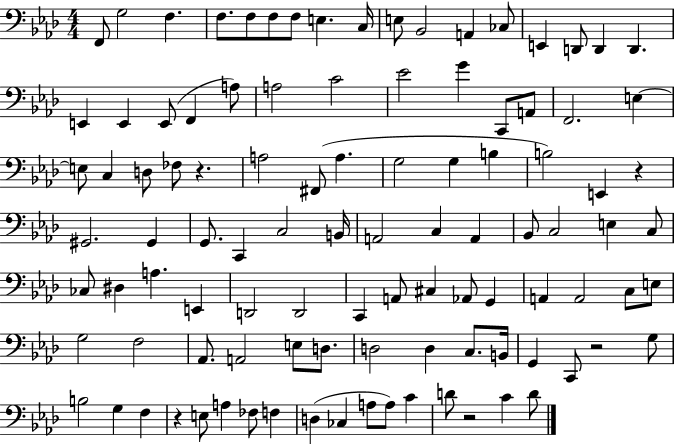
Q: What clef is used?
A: bass